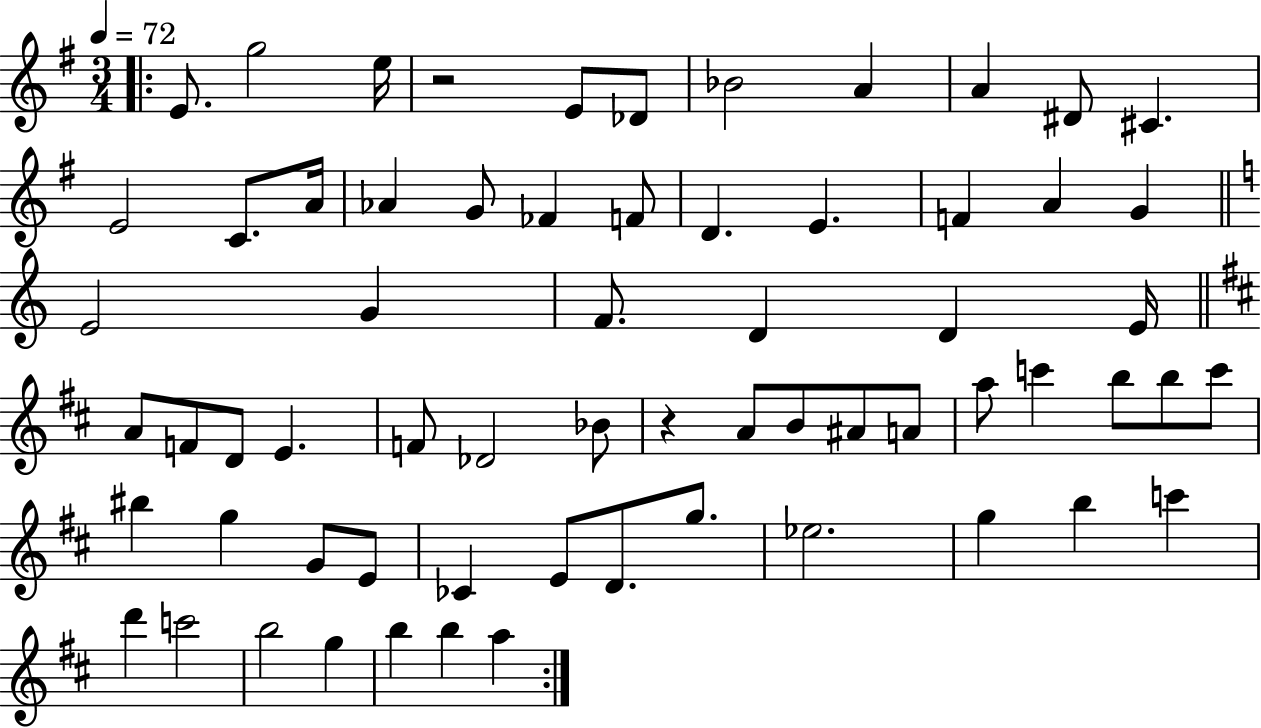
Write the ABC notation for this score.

X:1
T:
M:3/4
L:1/8
Q:1/4=72
K:G
|: E3/2 g4 e/2 | z4 E _D | _B4 A2 | A2 ^D ^C3 |
E4 C3/2 A/2 | _A2 G _F2 =F | D3 E3 | =F2 A2 G2 ||
K:C
E4 G2 | F3/2 D2 D2 E/2 ||
K:Bm
A =F D E3 | =F _D4 _B | z2 A B ^A =A | a =c'2 b b =c' |
^b2 g2 G E | _C2 E D3/2 g3/2 | _e6 | g2 b2 =c'2 |
d'2 =c'4 | b4 g2 | b2 b2 a2 :|